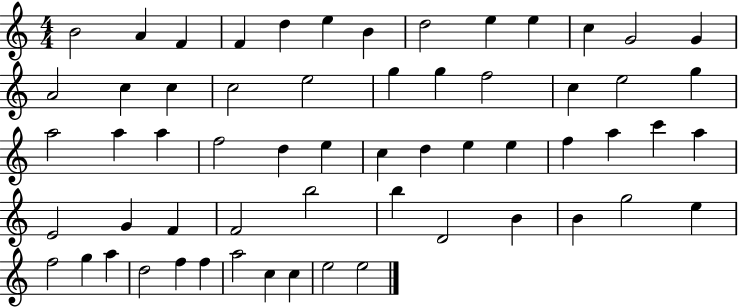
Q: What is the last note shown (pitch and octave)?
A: E5